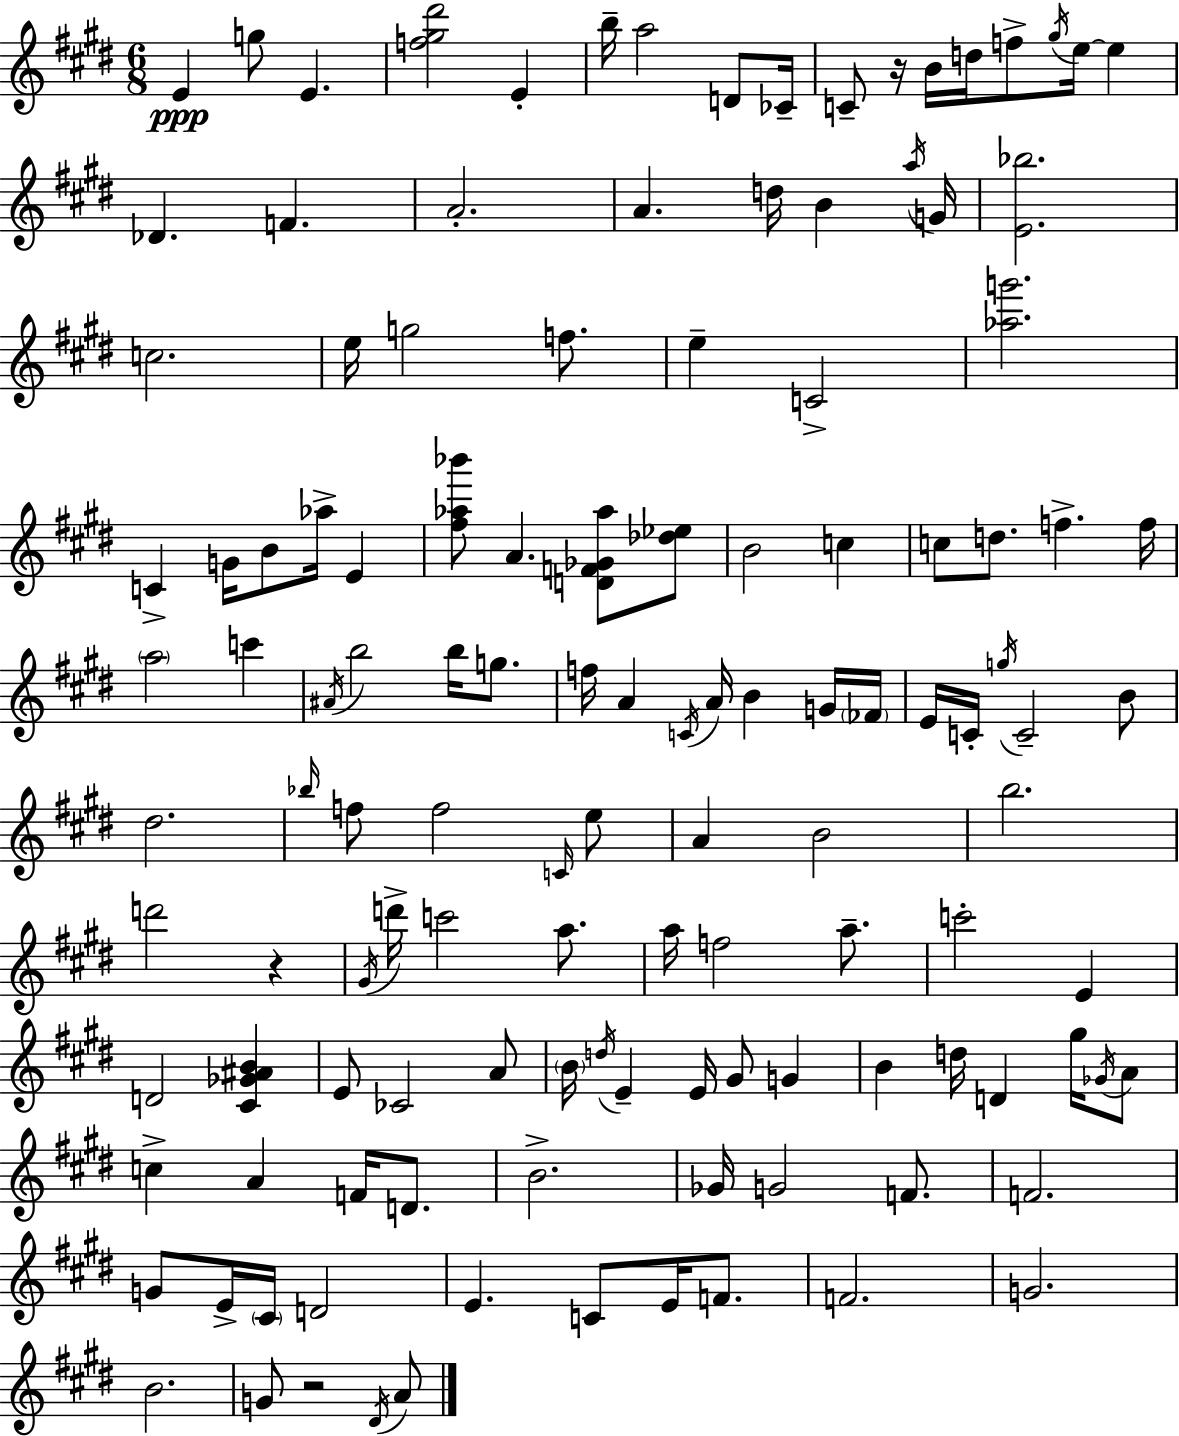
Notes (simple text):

E4/q G5/e E4/q. [F5,G#5,D#6]/h E4/q B5/s A5/h D4/e Cb4/s C4/e R/s B4/s D5/s F5/e {G#5/s} E5/s E5/q Db4/q. F4/q. A4/h. A4/q. D5/s B4/q {A5/s} G4/s [E4,Bb5]/h. C5/h. E5/s G5/h F5/e. E5/q C4/h [Ab5,G6]/h. C4/q G4/s B4/e Ab5/s E4/q [F#5,Ab5,Bb6]/e A4/q. [D4,F4,Gb4,Ab5]/e [Db5,Eb5]/e B4/h C5/q C5/e D5/e. F5/q. F5/s A5/h C6/q {A#4/s} B5/h B5/s G5/e. F5/s A4/q {C4/s} A4/s B4/q G4/s Fb4/s E4/s C4/s {G5/s} C4/h B4/e D#5/h. {Bb5/s} F5/e F5/h {C4/s} E5/e A4/q B4/h B5/h. D6/h R/q {G#4/s} D6/s C6/h A5/e. A5/s F5/h A5/e. C6/h E4/q D4/h [C#4,Gb4,A#4,B4]/q E4/e Cb4/h A4/e B4/s {D5/s} E4/q E4/s G#4/e G4/q B4/q D5/s D4/q G#5/s {Gb4/s} A4/e C5/q A4/q F4/s D4/e. B4/h. Gb4/s G4/h F4/e. F4/h. G4/e E4/s C#4/s D4/h E4/q. C4/e E4/s F4/e. F4/h. G4/h. B4/h. G4/e R/h {D#4/s} A4/e